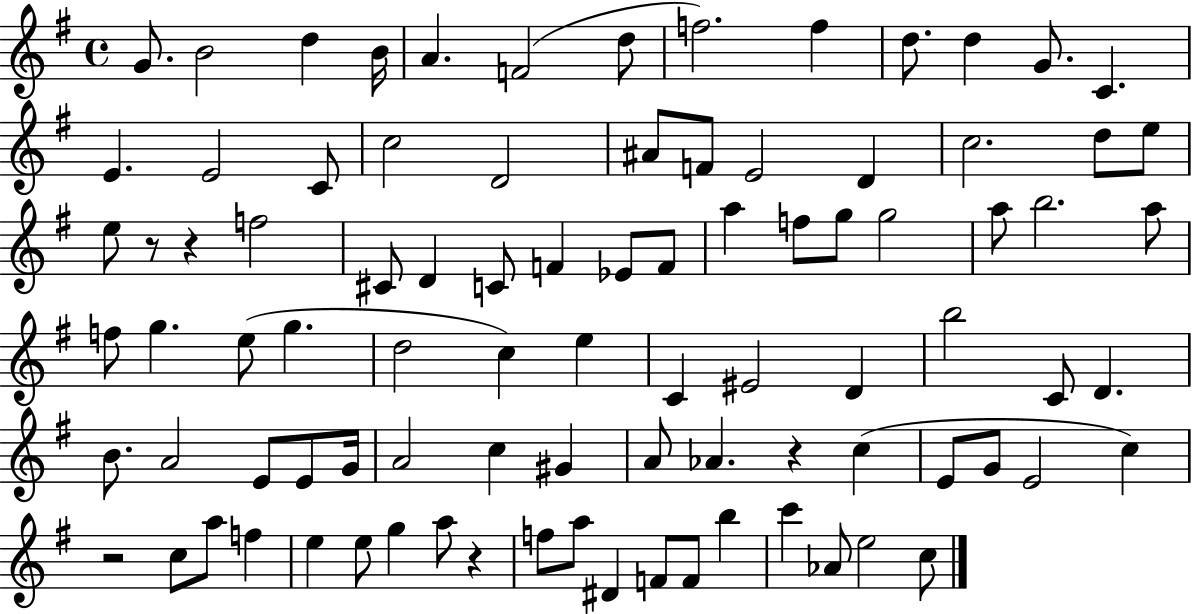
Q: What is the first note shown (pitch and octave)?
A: G4